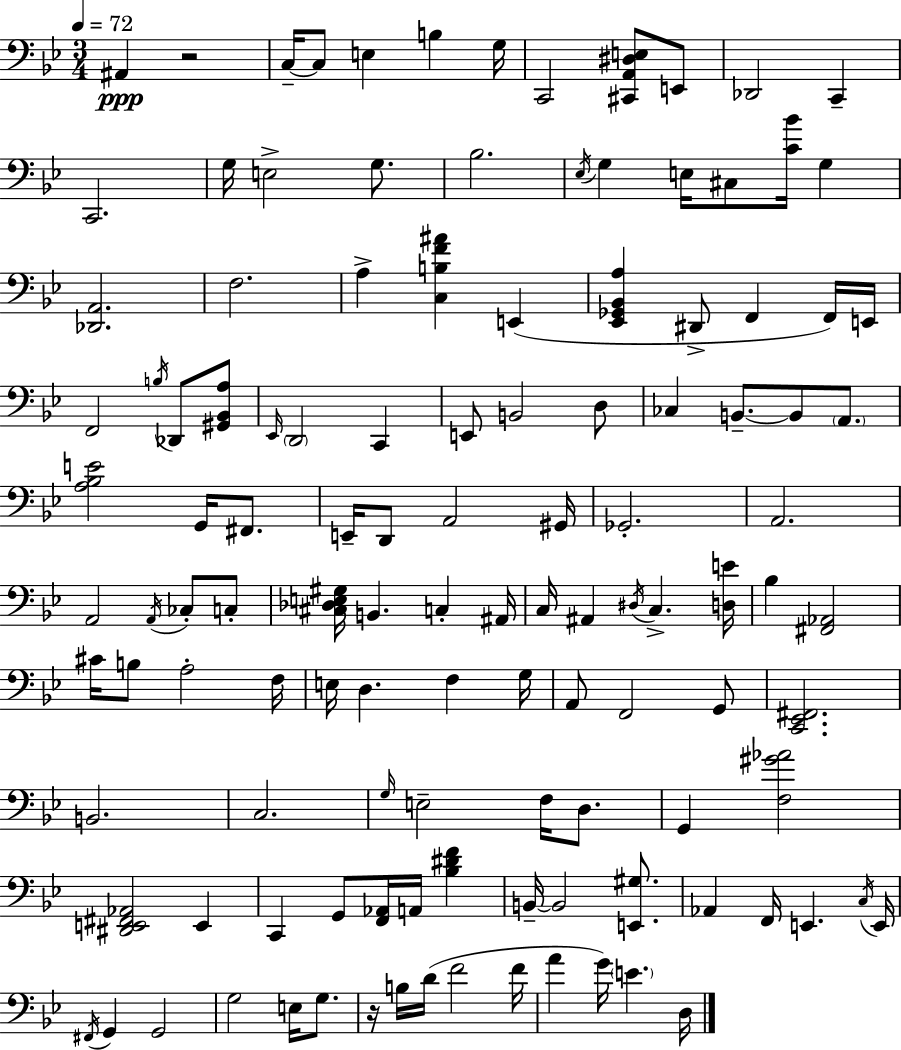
{
  \clef bass
  \numericTimeSignature
  \time 3/4
  \key g \minor
  \tempo 4 = 72
  ais,4\ppp r2 | c16--~ c8 e4 b4 g16 | c,2 <cis, a, dis e>8 e,8 | des,2 c,4-- | \break c,2. | g16 e2-> g8. | bes2. | \acciaccatura { ees16 } g4 e16 cis8 <c' bes'>16 g4 | \break <des, a,>2. | f2. | a4-> <c b f' ais'>4 e,4( | <ees, ges, bes, a>4 dis,8-> f,4 f,16) e,16 | \break f,2 \acciaccatura { b16 } des,8 <gis, bes, a>8 | \grace { ees,16 } \parenthesize d,2 c,4 | e,8 b,2 d8 | ces4 b,8.--~ b,8 \parenthesize a,8. | \break <a bes e'>2 g,16 fis,8. | e,16-- d,8 a,2 gis,16 | ges,2.-. | a,2. | \break a,2 \acciaccatura { a,16 } ces8-. c8-. | <cis des e gis>16 b,4. c4-. ais,16 | c16 ais,4 \acciaccatura { dis16 } c4.-> <d e'>16 | bes4 <fis, aes,>2 | \break cis'16 b8 a2-. f16 | e16 d4. f4 g16 | a,8 f,2 g,8 | <c, ees, fis,>2. | \break b,2. | c2. | \grace { g16 } e2-- f16 d8. | g,4 <f gis' aes'>2 | \break <dis, e, fis, aes,>2 e,4 | c,4 g,8 <f, aes,>16 a,16 <bes dis' f'>4 | b,16--~ b,2 <e, gis>8. | aes,4 f,16 e,4. \acciaccatura { c16 } e,16 | \break \acciaccatura { fis,16 } g,4 g,2 | g2 e16 g8. | r16 b16 d'16( f'2 f'16 | a'4 g'16) \parenthesize e'4. d16 | \break \bar "|."
}